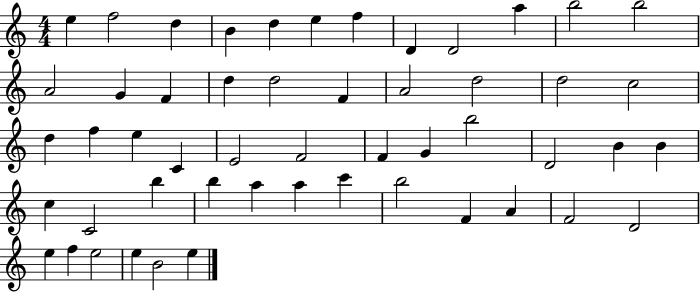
E5/q F5/h D5/q B4/q D5/q E5/q F5/q D4/q D4/h A5/q B5/h B5/h A4/h G4/q F4/q D5/q D5/h F4/q A4/h D5/h D5/h C5/h D5/q F5/q E5/q C4/q E4/h F4/h F4/q G4/q B5/h D4/h B4/q B4/q C5/q C4/h B5/q B5/q A5/q A5/q C6/q B5/h F4/q A4/q F4/h D4/h E5/q F5/q E5/h E5/q B4/h E5/q